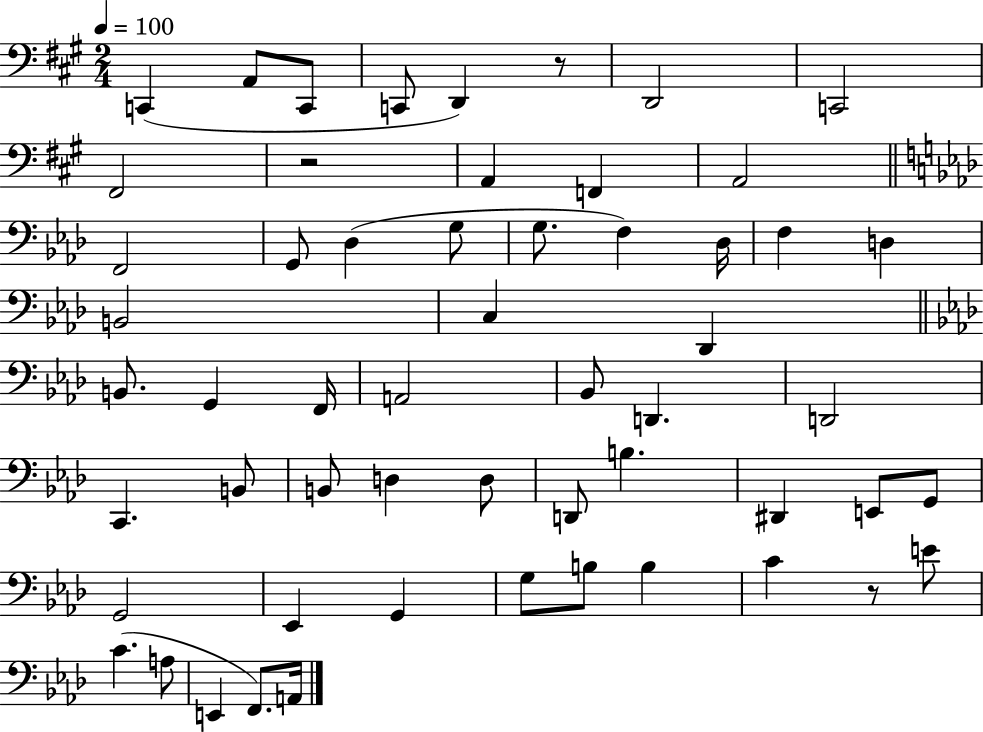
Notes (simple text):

C2/q A2/e C2/e C2/e D2/q R/e D2/h C2/h F#2/h R/h A2/q F2/q A2/h F2/h G2/e Db3/q G3/e G3/e. F3/q Db3/s F3/q D3/q B2/h C3/q Db2/q B2/e. G2/q F2/s A2/h Bb2/e D2/q. D2/h C2/q. B2/e B2/e D3/q D3/e D2/e B3/q. D#2/q E2/e G2/e G2/h Eb2/q G2/q G3/e B3/e B3/q C4/q R/e E4/e C4/q. A3/e E2/q F2/e. A2/s